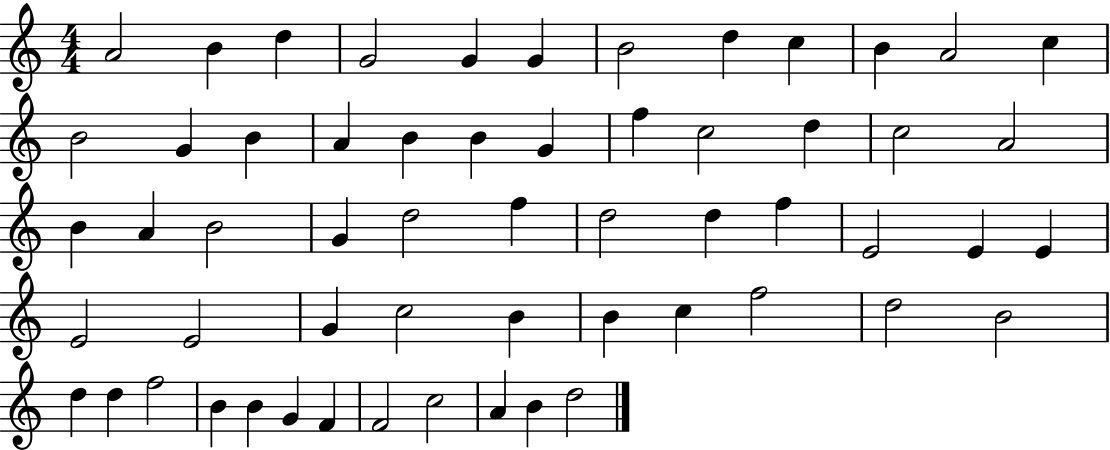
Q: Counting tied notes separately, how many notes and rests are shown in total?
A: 58